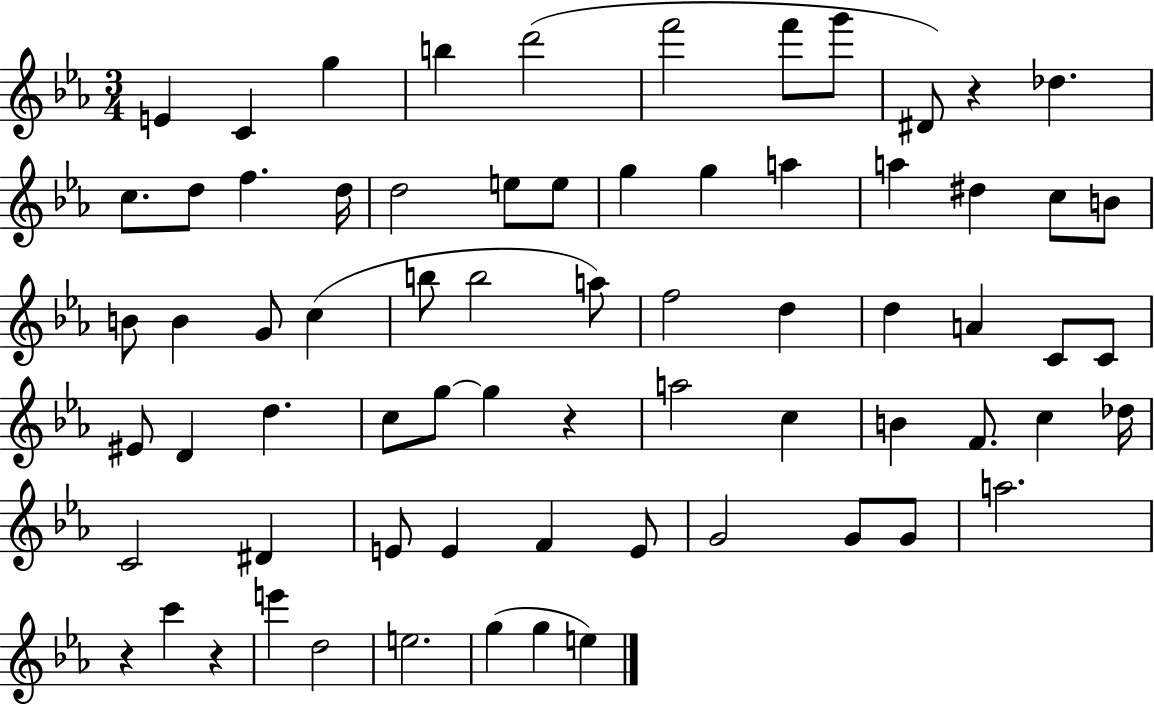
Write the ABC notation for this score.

X:1
T:
M:3/4
L:1/8
K:Eb
=E2 C2 g2 | =b2 (d'4 | f'4 f' g' | ^D) z2 _d3 |
c3/2 d f3 d/2 | d4 =e =e | g2 g2 =a2 | =a2 ^d2 c =B |
=B =B2 G (c2 | =b =b4 =a) | f4 d2 | d2 =A2 C C |
^E D2 d3 | c g- g2 z2 | =a4 c2 | =B2 F3/2 c2 _d/2 |
C4 ^D2 | =E =E2 F2 =E | G4 G G | =a6 |
z2 c'2 z2 | =e'2 d4 | =e6 | (g2 g2 =e2) |]